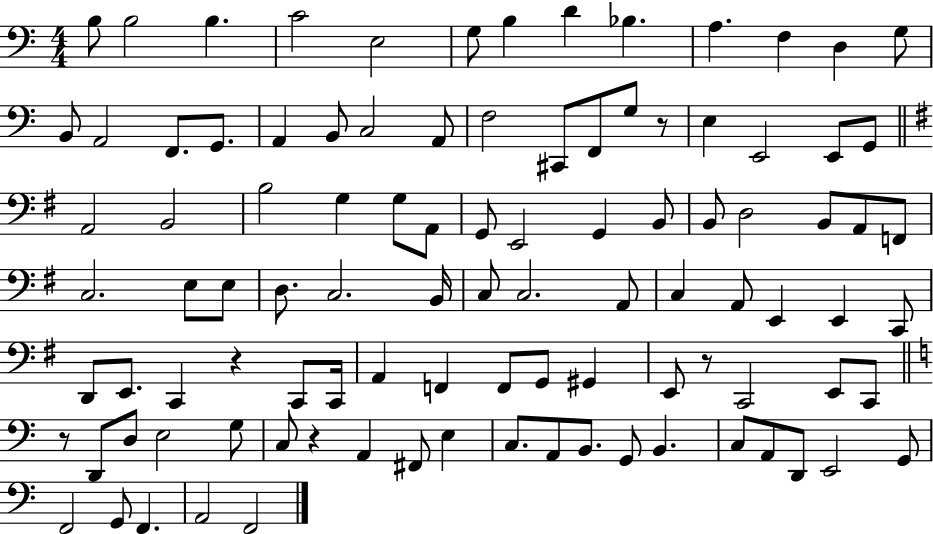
B3/e B3/h B3/q. C4/h E3/h G3/e B3/q D4/q Bb3/q. A3/q. F3/q D3/q G3/e B2/e A2/h F2/e. G2/e. A2/q B2/e C3/h A2/e F3/h C#2/e F2/e G3/e R/e E3/q E2/h E2/e G2/e A2/h B2/h B3/h G3/q G3/e A2/e G2/e E2/h G2/q B2/e B2/e D3/h B2/e A2/e F2/e C3/h. E3/e E3/e D3/e. C3/h. B2/s C3/e C3/h. A2/e C3/q A2/e E2/q E2/q C2/e D2/e E2/e. C2/q R/q C2/e C2/s A2/q F2/q F2/e G2/e G#2/q E2/e R/e C2/h E2/e C2/e R/e D2/e D3/e E3/h G3/e C3/e R/q A2/q F#2/e E3/q C3/e. A2/e B2/e. G2/e B2/q. C3/e A2/e D2/e E2/h G2/e F2/h G2/e F2/q. A2/h F2/h